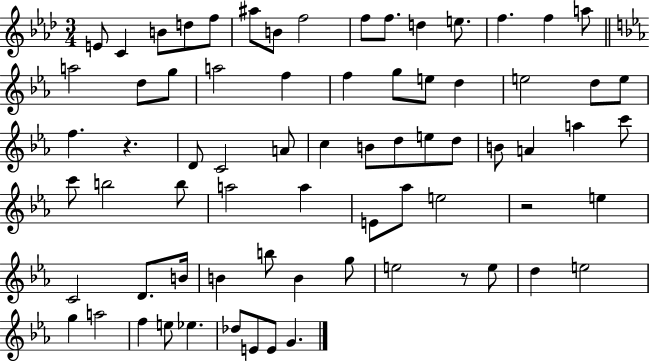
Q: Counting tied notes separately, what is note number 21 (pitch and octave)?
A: F5